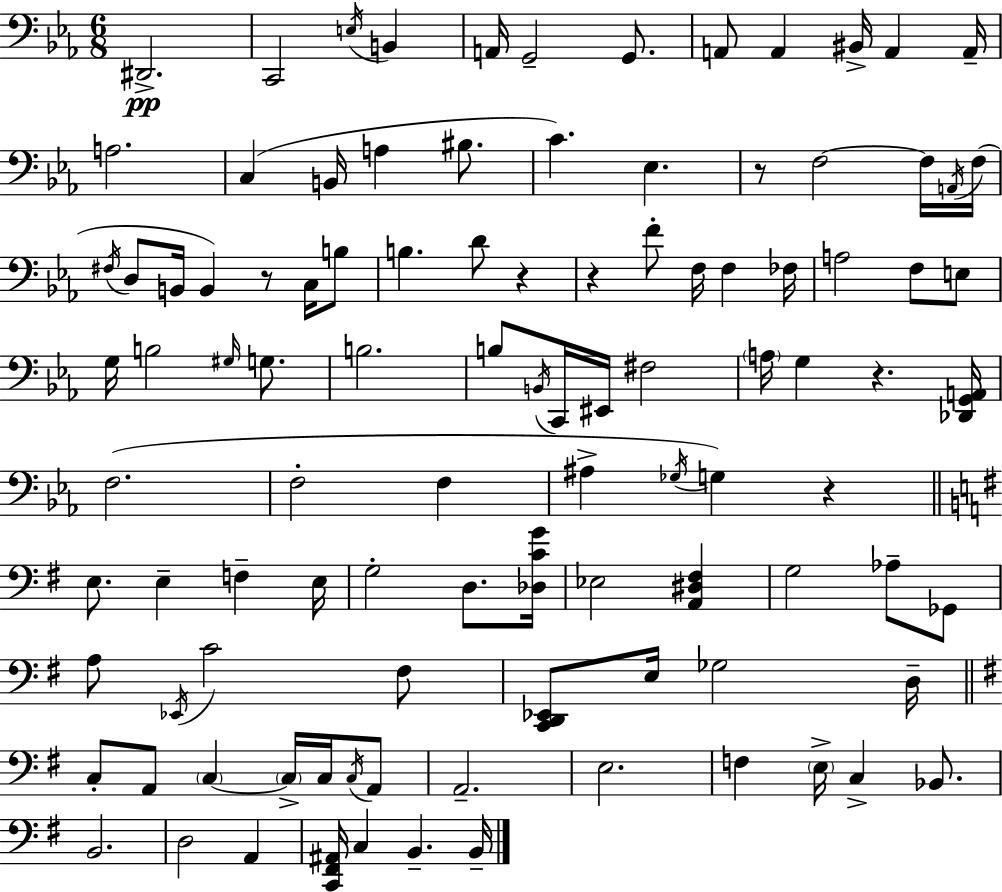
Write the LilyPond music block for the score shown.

{
  \clef bass
  \numericTimeSignature
  \time 6/8
  \key ees \major
  dis,2.->\pp | c,2 \acciaccatura { e16 } b,4 | a,16 g,2-- g,8. | a,8 a,4 bis,16-> a,4 a,16-- | \break a2. | c4( b,16 a4 bis8. | c'4.) ees4. | r8 f2~ f16 \acciaccatura { a,16 } f16( | \break \acciaccatura { fis16 } d8 b,16 b,4) r8 c16 b8 | b4. d'8 r4 | r4 f'8-. f16 f4 fes16 | a2 f8 e8 | \break g16 b2 \grace { gis16 } g8. | b2. | b8 \acciaccatura { b,16 } c,16 eis,16 fis2 | \parenthesize a16 g4 r4. <des, g, a,>16 | \break f2.( | f2-. f4 | ais4-> \acciaccatura { ges16 } g4) r4 | \bar "||" \break \key e \minor e8. e4-- f4-- e16 | g2-. d8. <des c' g'>16 | ees2 <a, dis fis>4 | g2 aes8-- ges,8 | \break a8 \acciaccatura { ees,16 } c'2 fis8 | <c, d, ees,>8 e16 ges2 d16-- | \bar "||" \break \key e \minor c8-. a,8 \parenthesize c4~ \parenthesize c16-> c16 \acciaccatura { c16 } a,8 | a,2.-- | e2. | f4 \parenthesize e16-> c4-> bes,8. | \break b,2. | d2 a,4 | <c, fis, ais,>16 c4 b,4.-- b,16-- | \bar "|."
}